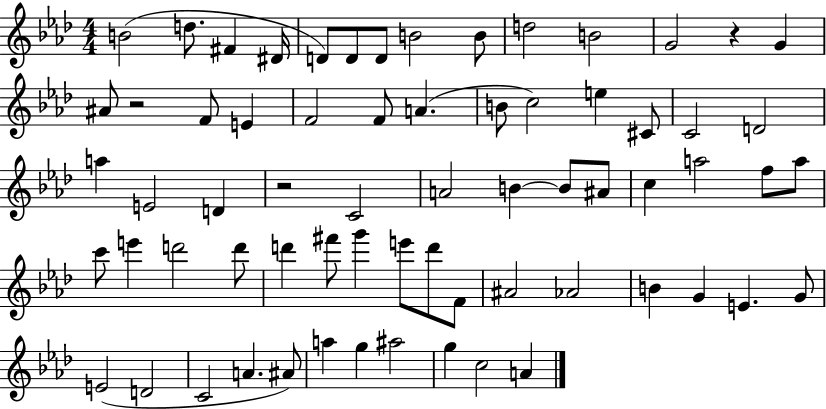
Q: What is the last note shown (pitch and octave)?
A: A4